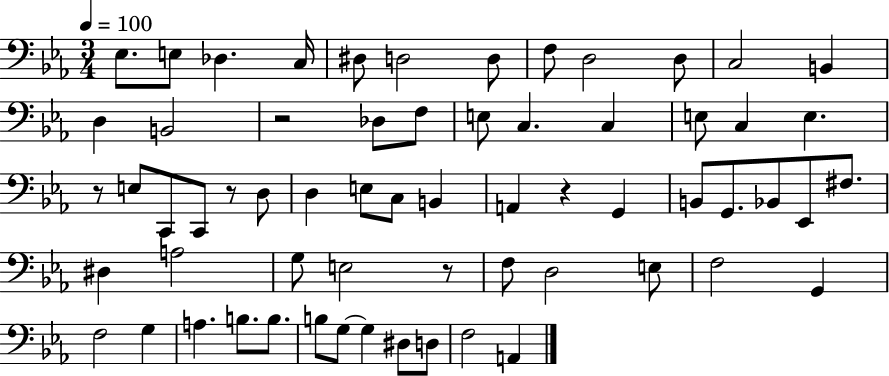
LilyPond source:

{
  \clef bass
  \numericTimeSignature
  \time 3/4
  \key ees \major
  \tempo 4 = 100
  ees8. e8 des4. c16 | dis8 d2 d8 | f8 d2 d8 | c2 b,4 | \break d4 b,2 | r2 des8 f8 | e8 c4. c4 | e8 c4 e4. | \break r8 e8 c,8 c,8 r8 d8 | d4 e8 c8 b,4 | a,4 r4 g,4 | b,8 g,8. bes,8 ees,8 fis8. | \break dis4 a2 | g8 e2 r8 | f8 d2 e8 | f2 g,4 | \break f2 g4 | a4. b8. b8. | b8 g8~ g4 dis8 d8 | f2 a,4 | \break \bar "|."
}